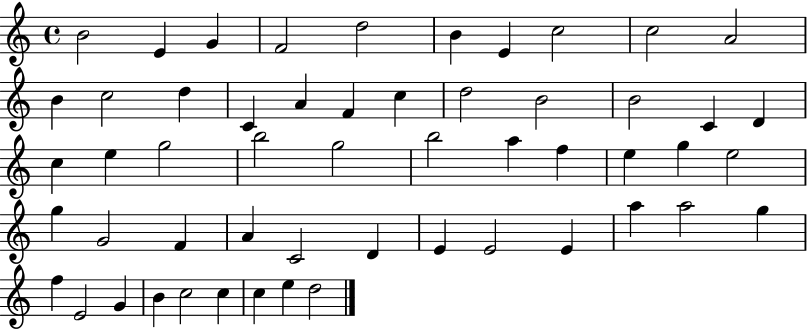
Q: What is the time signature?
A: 4/4